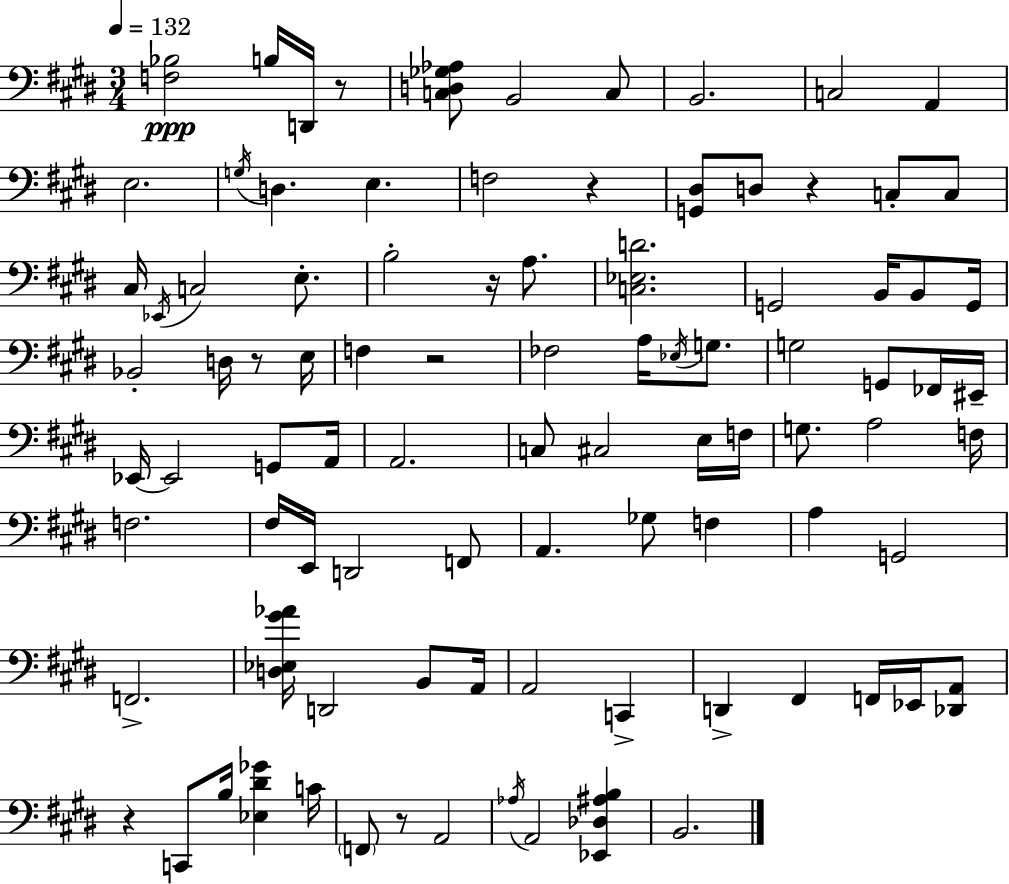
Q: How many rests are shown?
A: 8